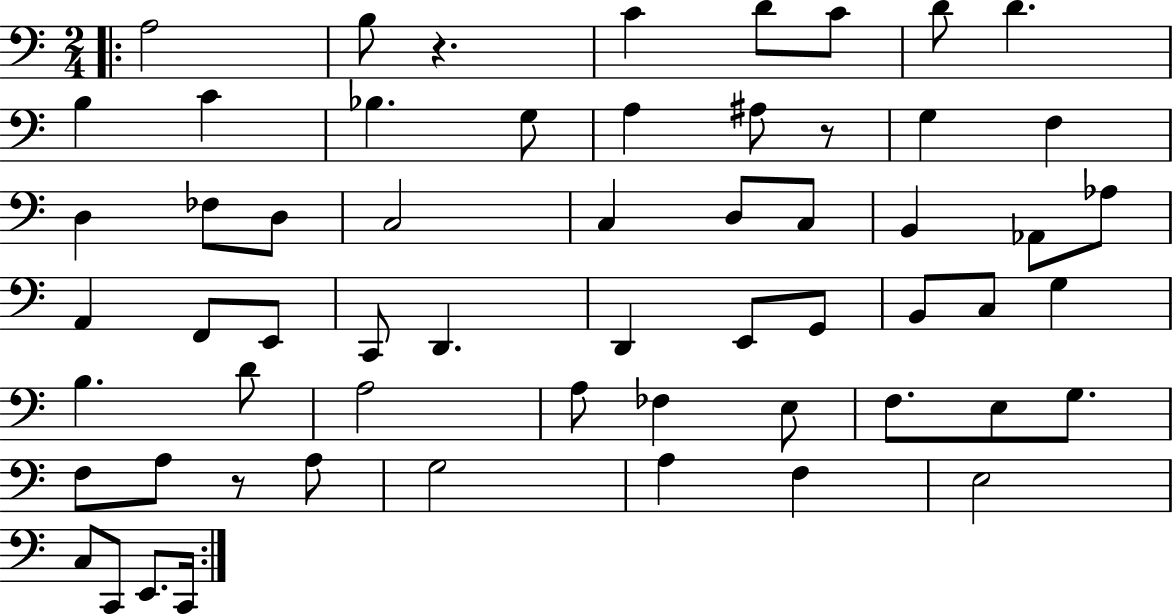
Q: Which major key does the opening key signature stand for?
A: C major